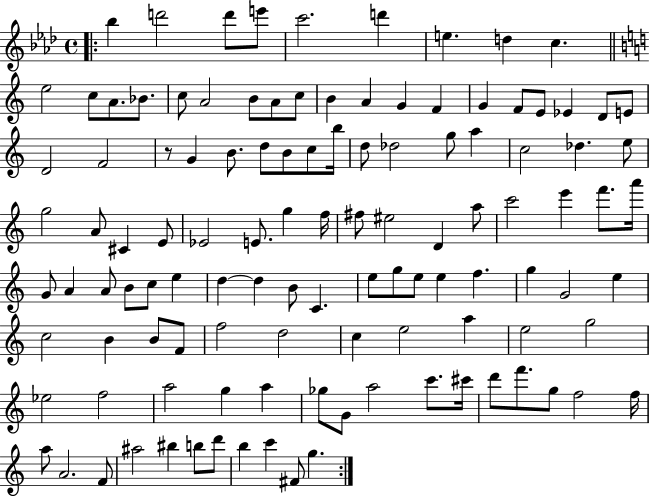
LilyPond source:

{
  \clef treble
  \time 4/4
  \defaultTimeSignature
  \key aes \major
  \repeat volta 2 { \bar ".|:" bes''4 d'''2 d'''8 e'''8 | c'''2. d'''4 | e''4. d''4 c''4. | \bar "||" \break \key c \major e''2 c''8 a'8. bes'8. | c''8 a'2 b'8 a'8 c''8 | b'4 a'4 g'4 f'4 | g'4 f'8 e'8 ees'4 d'8 e'8 | \break d'2 f'2 | r8 g'4 b'8. d''8 b'8 c''8 b''16 | d''8 des''2 g''8 a''4 | c''2 des''4. e''8 | \break g''2 a'8 cis'4 e'8 | ees'2 e'8. g''4 f''16 | fis''8 eis''2 d'4 a''8 | c'''2 e'''4 f'''8. a'''16 | \break g'8 a'4 a'8 b'8 c''8 e''4 | d''4~ d''4 b'8 c'4. | e''8 g''8 e''8 e''4 f''4. | g''4 g'2 e''4 | \break c''2 b'4 b'8 f'8 | f''2 d''2 | c''4 e''2 a''4 | e''2 g''2 | \break ees''2 f''2 | a''2 g''4 a''4 | ges''8 g'8 a''2 c'''8. cis'''16 | d'''8 f'''8. g''8 f''2 f''16 | \break a''8 a'2. f'8 | ais''2 bis''4 b''8 d'''8 | b''4 c'''4 fis'8 g''4. | }
}